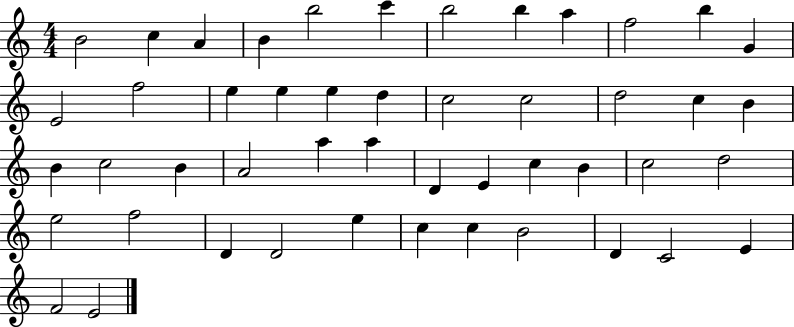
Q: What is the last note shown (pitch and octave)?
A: E4